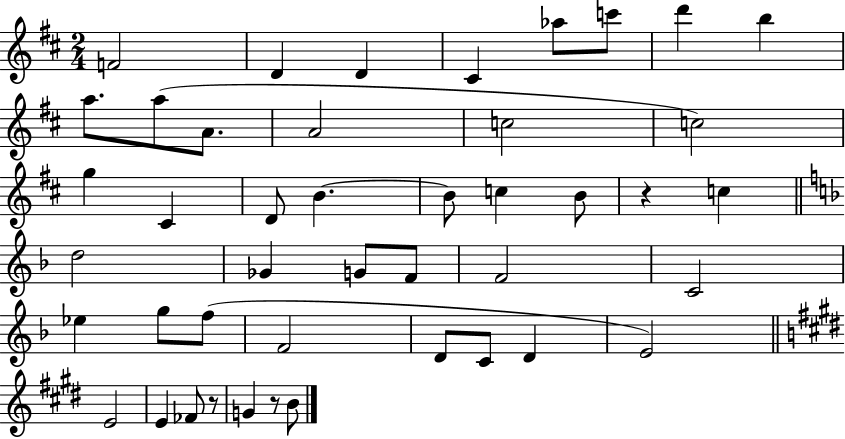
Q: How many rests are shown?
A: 3